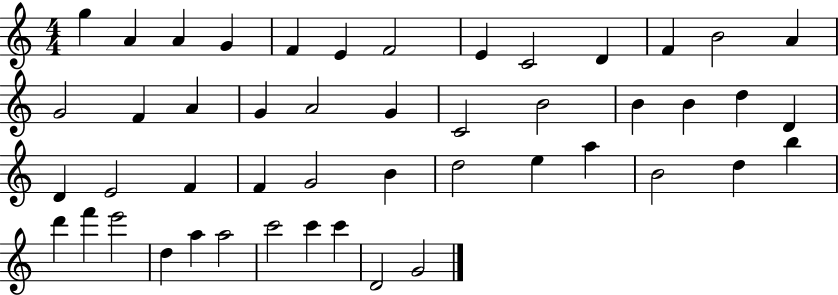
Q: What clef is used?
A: treble